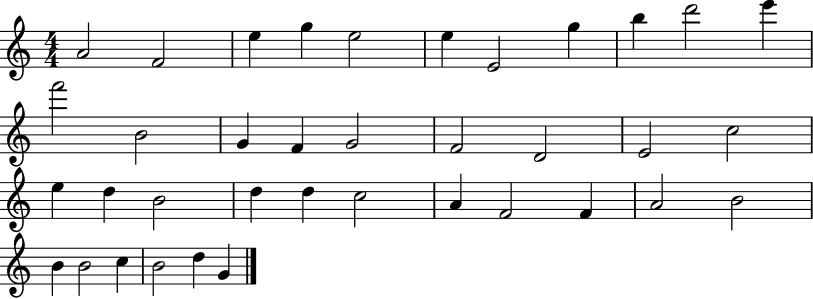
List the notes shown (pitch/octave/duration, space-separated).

A4/h F4/h E5/q G5/q E5/h E5/q E4/h G5/q B5/q D6/h E6/q F6/h B4/h G4/q F4/q G4/h F4/h D4/h E4/h C5/h E5/q D5/q B4/h D5/q D5/q C5/h A4/q F4/h F4/q A4/h B4/h B4/q B4/h C5/q B4/h D5/q G4/q